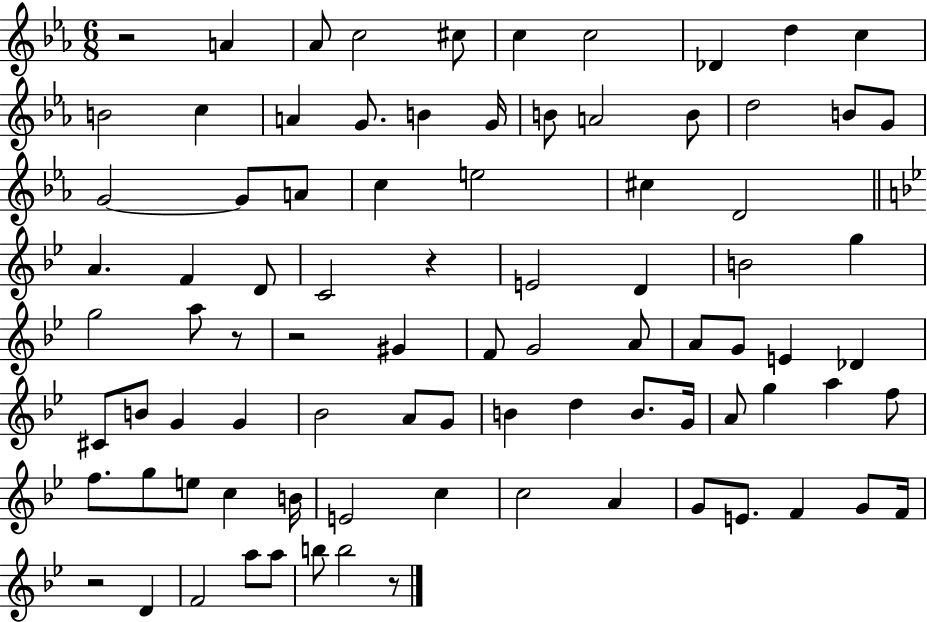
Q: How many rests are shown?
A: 6